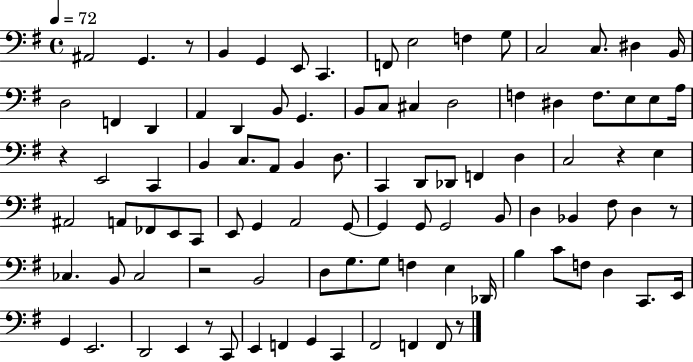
{
  \clef bass
  \time 4/4
  \defaultTimeSignature
  \key g \major
  \tempo 4 = 72
  ais,2 g,4. r8 | b,4 g,4 e,8 c,4. | f,8 e2 f4 g8 | c2 c8. dis4 b,16 | \break d2 f,4 d,4 | a,4 d,4 b,8 g,4. | b,8 c8 cis4 d2 | f4 dis4 f8. e8 e8 a16 | \break r4 e,2 c,4 | b,4 c8. a,8 b,4 d8. | c,4 d,8 des,8 f,4 d4 | c2 r4 e4 | \break ais,2 a,8 fes,8 e,8 c,8 | e,8 g,4 a,2 g,8~ | g,4 g,8 g,2 b,8 | d4 bes,4 fis8 d4 r8 | \break ces4. b,8 ces2 | r2 b,2 | d8 g8. g8 f4 e4 des,16 | b4 c'8 f8 d4 c,8. e,16 | \break g,4 e,2. | d,2 e,4 r8 c,8 | e,4 f,4 g,4 c,4 | fis,2 f,4 f,8 r8 | \break \bar "|."
}